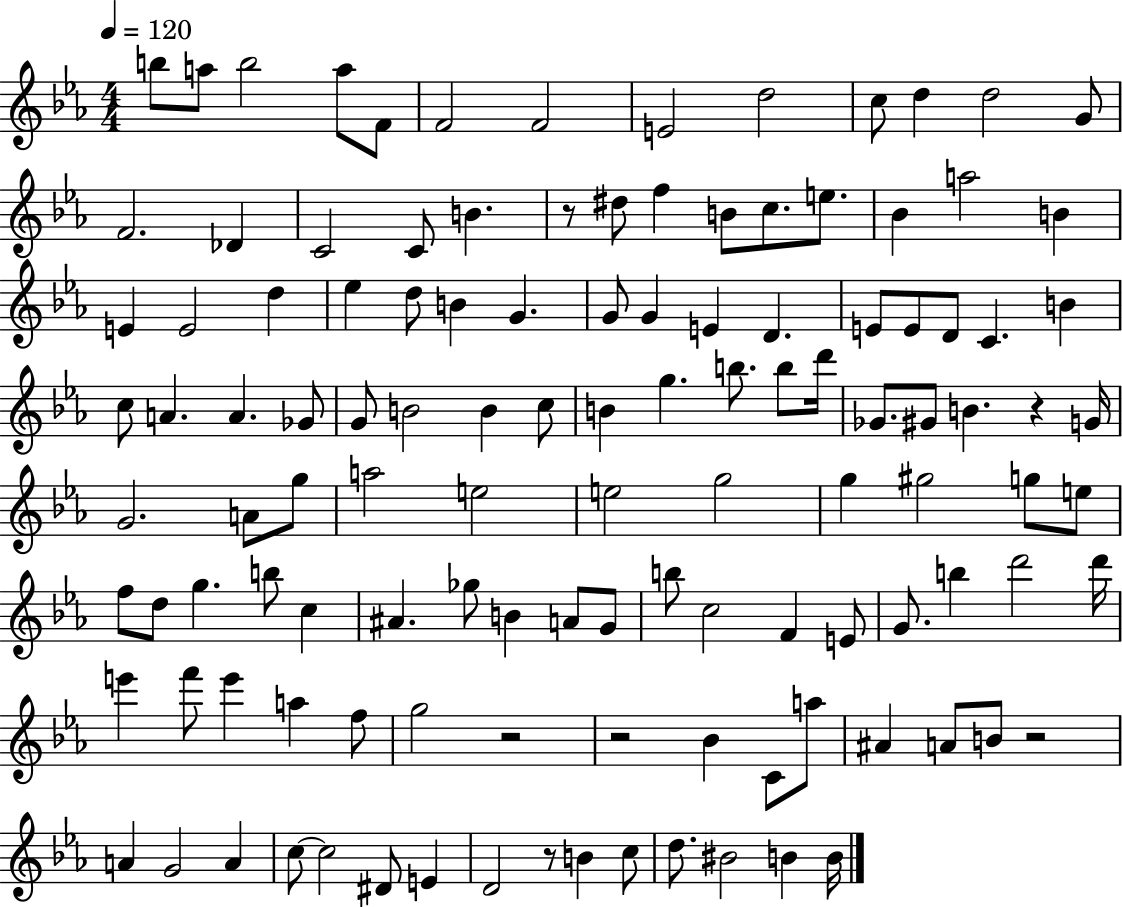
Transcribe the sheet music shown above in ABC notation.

X:1
T:
M:4/4
L:1/8
Q:1/4=120
K:Eb
=b =a =b4 =a F | F4 F4 | =E4 d4 | c d2 d4 G |
F6 _D2 | C4 C =B3 | z ^d f2 =B c3/2 =e3/2 | B2 =a4 =B2 |
=E2 =E4 d2 | e2 d =B2 G3 | G G2 =E2 D3 | =E =E D C3 =B2 |
c =A3 =A3 _G | G =B4 =B2 c | =B2 g3 =b3/2 =b d'/2 | _G3/2 ^G =B3 z2 =G/2 |
G6 =A g | =a4 =e4 | =e4 g4 | g2 ^g4 =g =e |
f d g3 =b c2 | ^A3 _g =B2 =A =G | =b c4 F2 =E | G3/2 =b2 d'4 d'/2 |
=e'2 f' =e'2 =a2 f | g4 z4 | z4 B2 C =a | ^A2 =A =B z4 |
=A2 G4 =A2 | c- c4 ^D =E2 | D4 z =B2 c | d3/2 ^B4 =B2 =B/2 |]